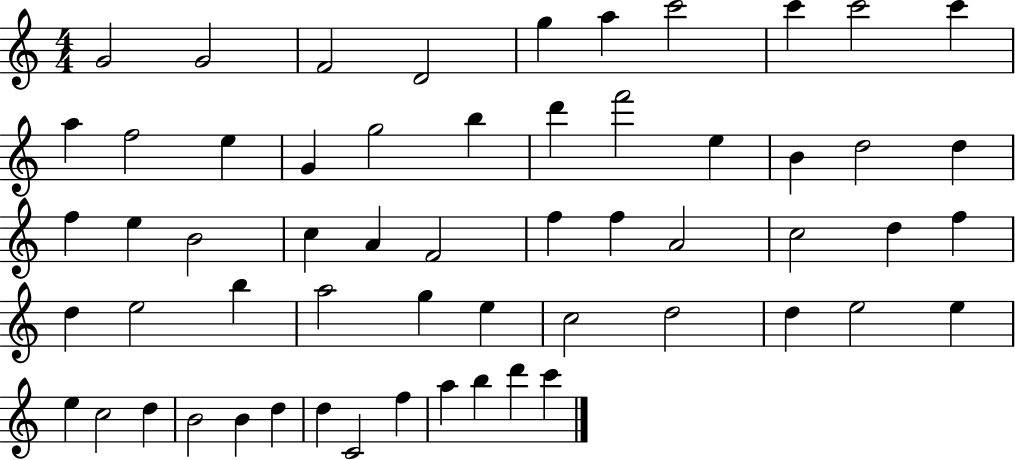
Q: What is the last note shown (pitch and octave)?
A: C6